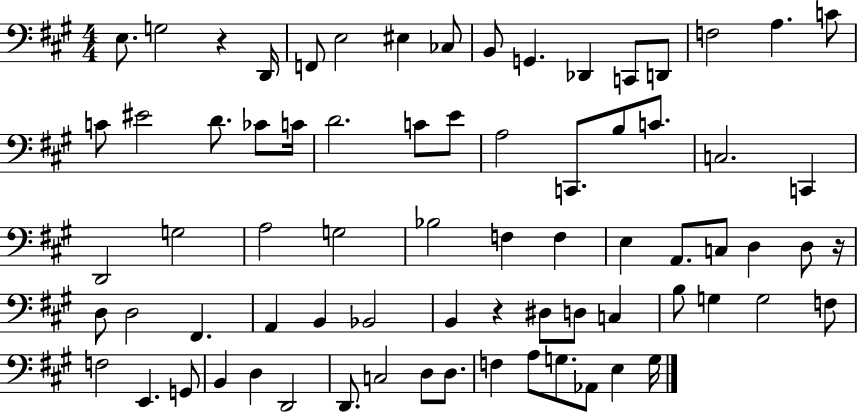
{
  \clef bass
  \numericTimeSignature
  \time 4/4
  \key a \major
  e8. g2 r4 d,16 | f,8 e2 eis4 ces8 | b,8 g,4. des,4 c,8 d,8 | f2 a4. c'8 | \break c'8 eis'2 d'8. ces'8 c'16 | d'2. c'8 e'8 | a2 c,8. b8 c'8. | c2. c,4 | \break d,2 g2 | a2 g2 | bes2 f4 f4 | e4 a,8. c8 d4 d8 r16 | \break d8 d2 fis,4. | a,4 b,4 bes,2 | b,4 r4 dis8 d8 c4 | b8 g4 g2 f8 | \break f2 e,4. g,8 | b,4 d4 d,2 | d,8. c2 d8 d8. | f4 a8 g8. aes,8 e4 g16 | \break \bar "|."
}